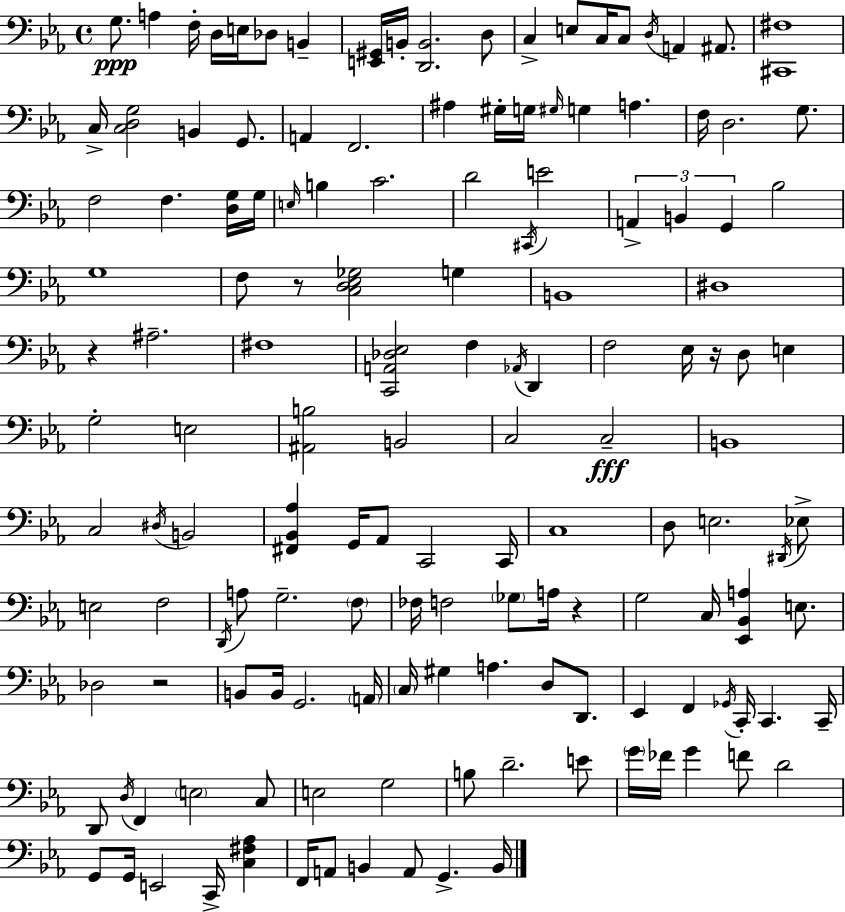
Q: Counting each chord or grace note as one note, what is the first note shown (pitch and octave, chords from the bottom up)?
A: G3